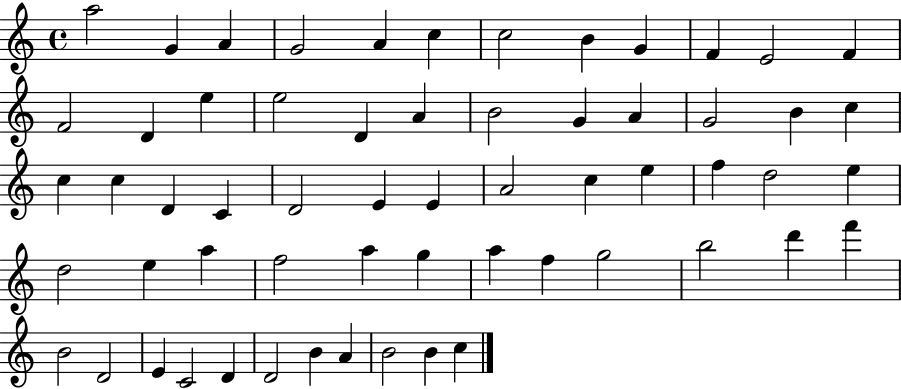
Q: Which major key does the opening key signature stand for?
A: C major